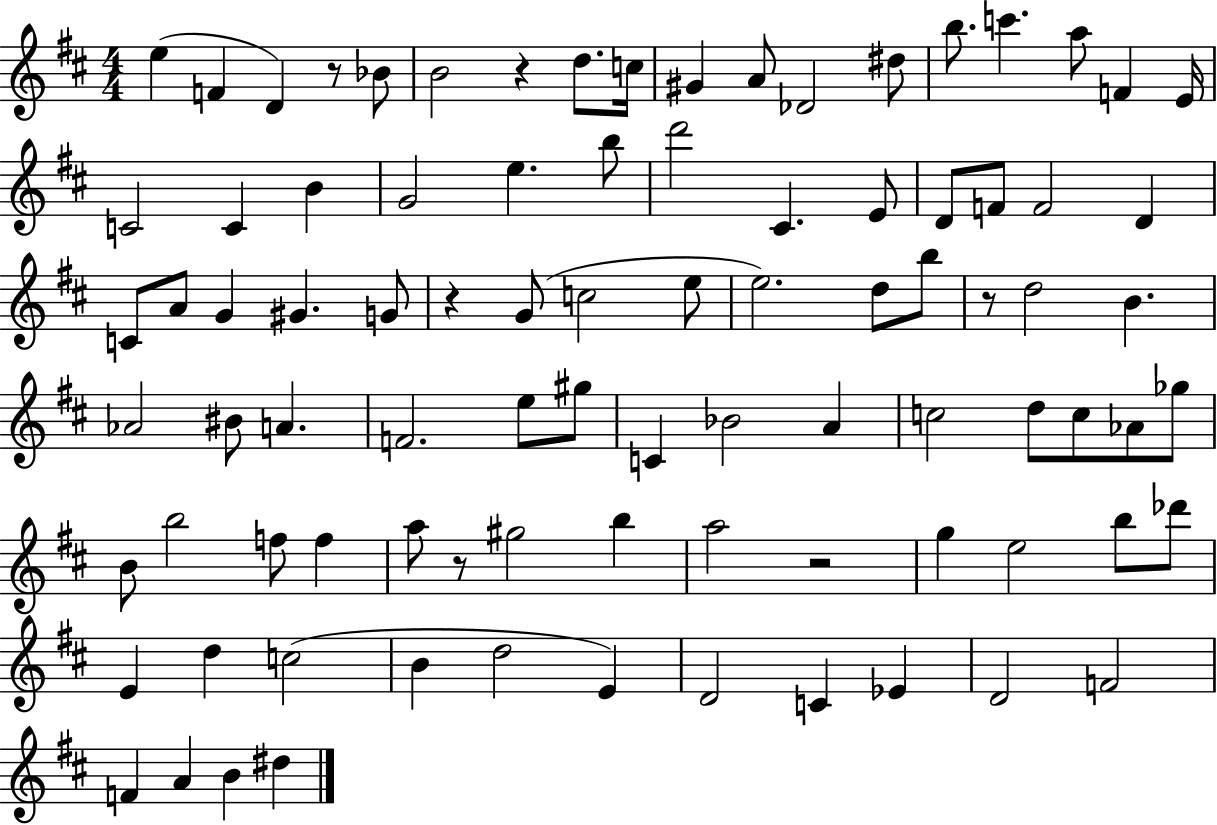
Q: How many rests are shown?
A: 6